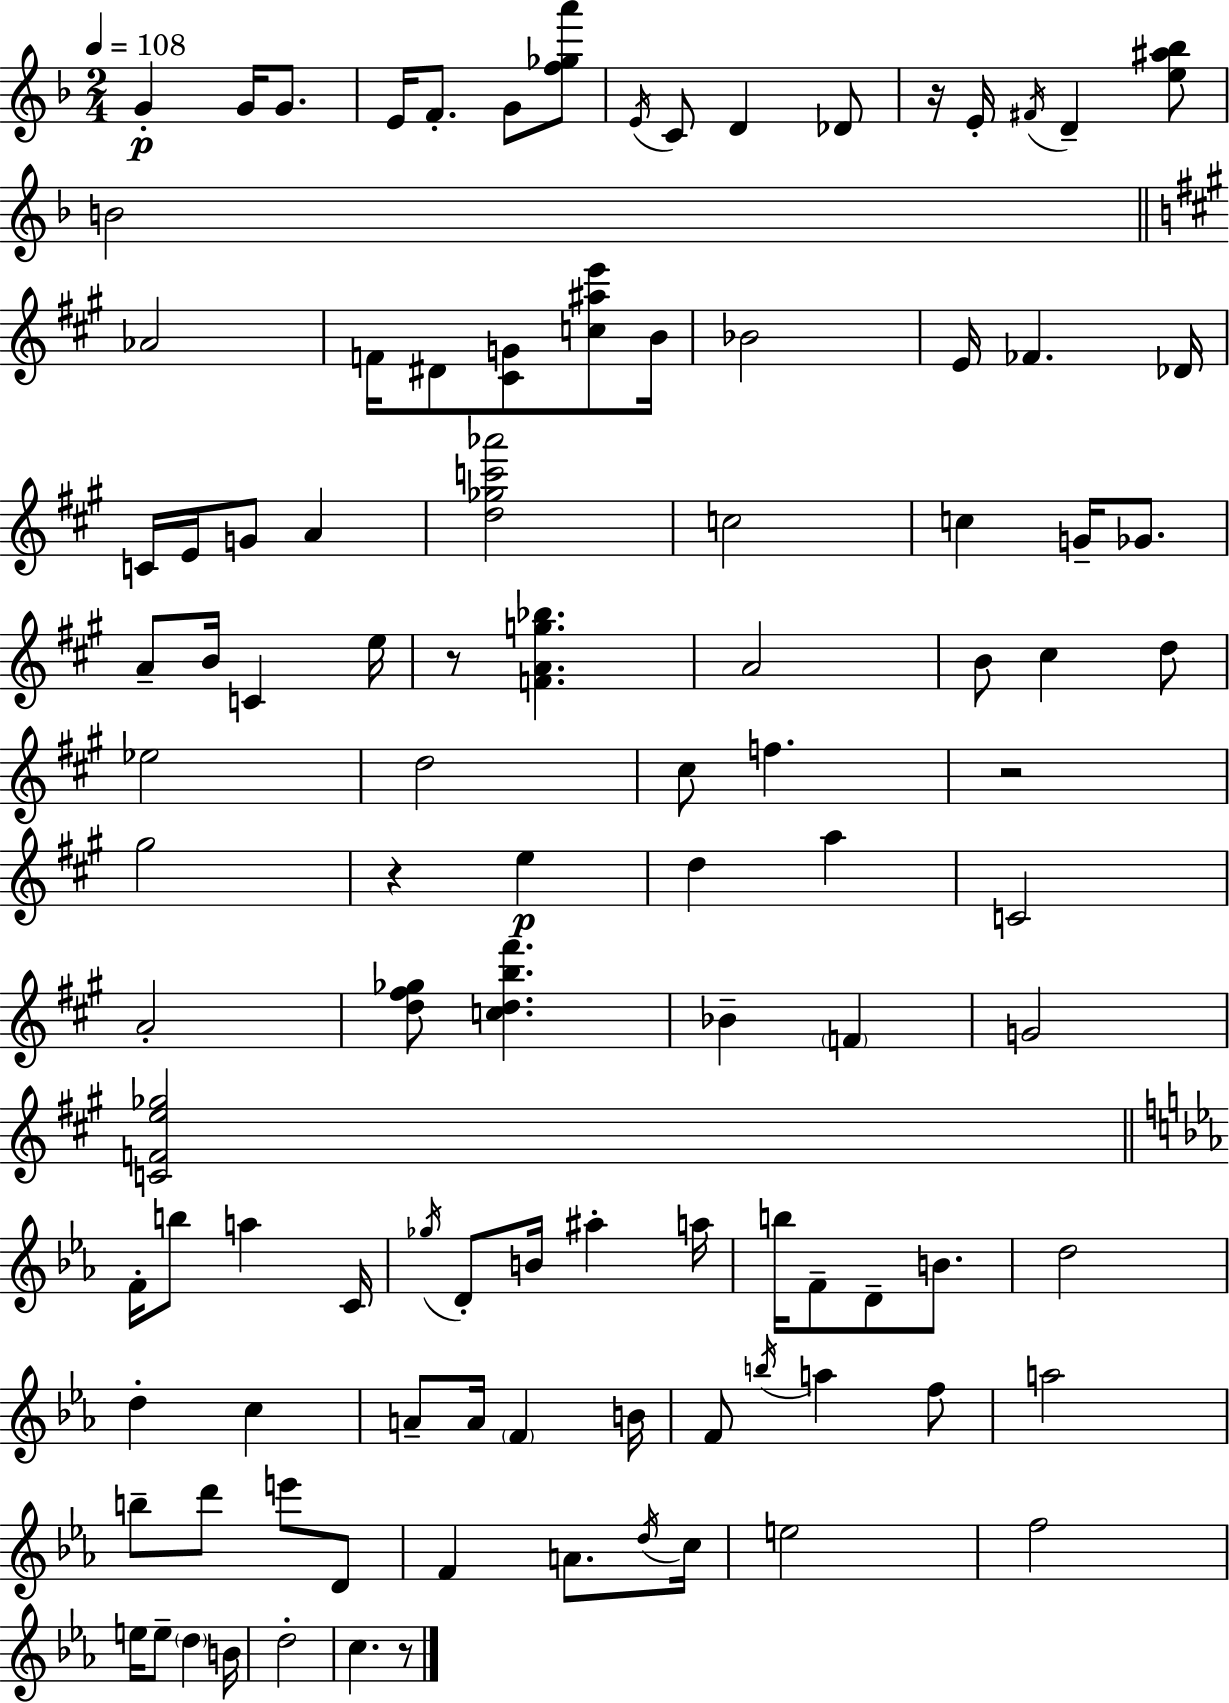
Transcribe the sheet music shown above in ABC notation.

X:1
T:
M:2/4
L:1/8
Q:1/4=108
K:Dm
!p!.G2 G/2 G3/2 | E/2 .F3/2 G [f_ga'] | {/E/2} C D2 _D | z/2 .E/2 {/^F/2} !tenuto!D2 [e^ab] |
=B4 ||
K:A
_A4 | =F/2 ^D [C=G] [=c^ae'] B/2 | _B4 | E/2 _F3 _D/2 |
=C/2 E/2 =G A2 | [d_g=c'_a']4 | =c4 | =c2 !tenuto!=G/2 _G3/2 |
!tenuto!A B/2 =C2 e/2 | z [=FA=g_b]3 | A4 | B c2 d |
_e4 | d4 | c =f3 | z4 |
g4 | z2 !p!e2 | d2 a2 | =C4 |
.A4 | [df_g] [=cdbf']3 | !tenuto!_B2 =F2 | =G4 |
[=C=Fe_g]4 ||
K:Eb
.F/2 =b =a2 C/2 | {/_g/2} .D =B/2 .^a2 =a/2 | =b/2 !tenuto!F !tenuto!D =B3/2 | d4 |
.d2 c2 | !tenuto!=A =A/2 F2 =B/2 | F {/=b/2} =a2 f | =a4 |
!tenuto!=b d' =e' D | F2 =A3/2 {/d/2} c/2 | =e4 | f4 |
=e/2 !tenuto!=e d2 =B/2 | .d4 | c3 z |]